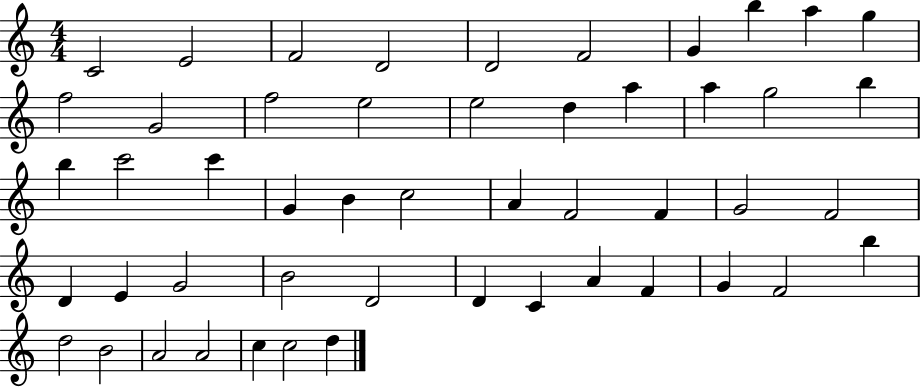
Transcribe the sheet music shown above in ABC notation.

X:1
T:
M:4/4
L:1/8
K:C
C4 E4 | F4 D4 | D4 F4 | G2 b2 a2 g2 |
f4 G4 | f4 e4 | e4 d2 a2 | a2 g4 b2 |
b2 c'4 c'2 | G2 B2 c4 | A2 F4 F2 | G4 F4 |
D2 E2 G4 | B4 D4 | D2 C2 A2 F2 | G2 F4 b2 |
d4 B4 | A4 A4 | c2 c4 d2 |]